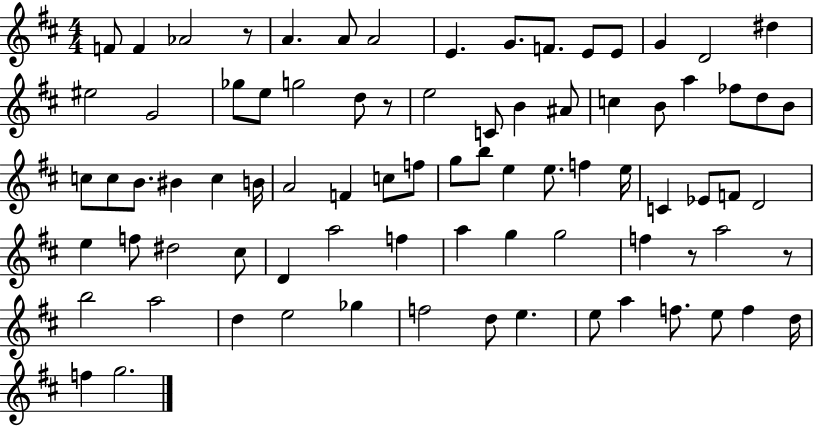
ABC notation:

X:1
T:
M:4/4
L:1/8
K:D
=F =F2 _A4 z | A3 A A4 | E3 G3/2 =F3/2 E E | G2 D4 ^d2 |
^e4 G4 | _g e =g4 d z | e4 =C B2 ^A | =c2 B a2 _f d B |
=c =c B3/2 ^B2 =c2 =B/2 | A4 =F2 =c =f | g b e2 e3/2 =f2 e/2 | =C2 _E =F D4 |
e2 =f ^d4 c | D2 a4 =f2 | a2 g2 g4 | =f2 z a4 z |
b4 a4 | d2 e4 _g2 | =f4 d e3 | e a2 =f3/2 e =f2 d/2 |
=f2 g6 |]